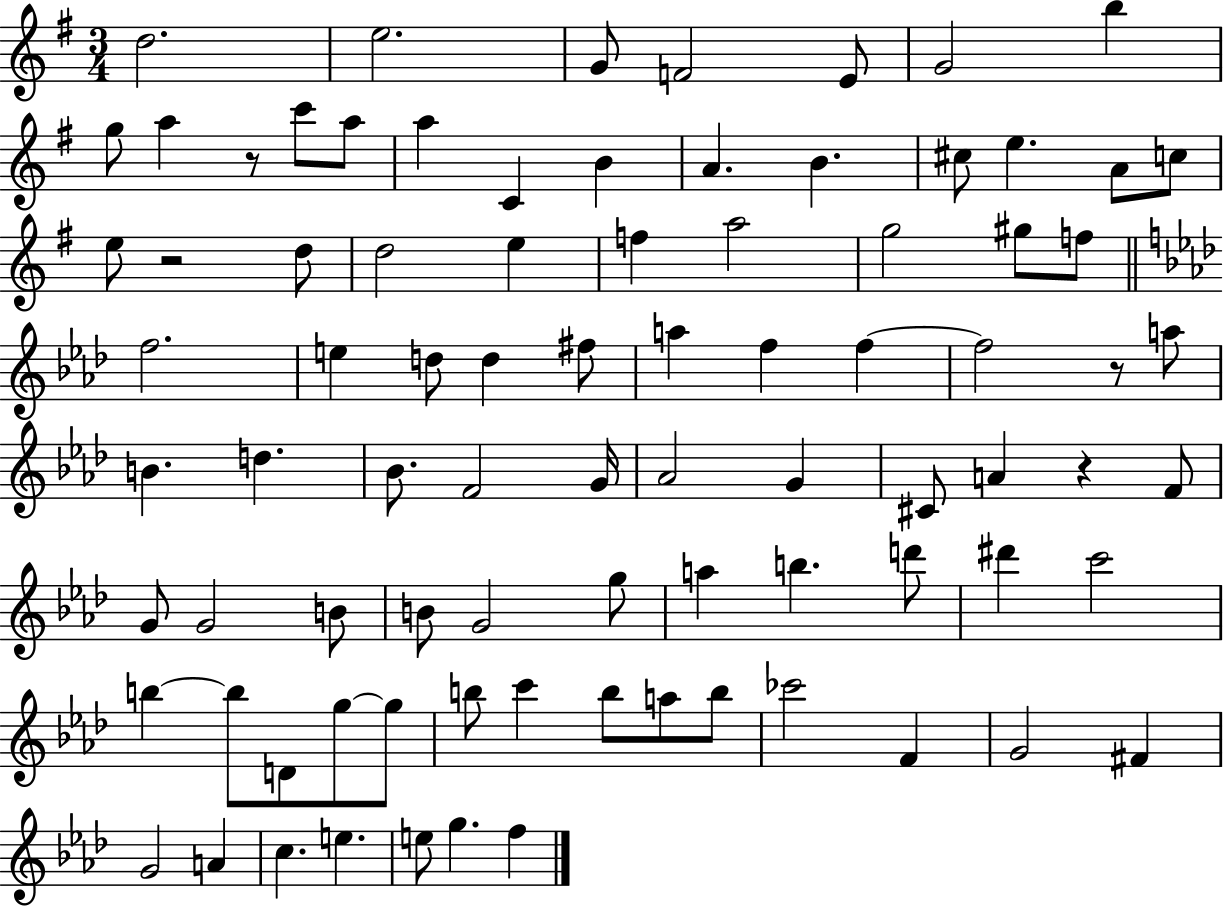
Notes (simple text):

D5/h. E5/h. G4/e F4/h E4/e G4/h B5/q G5/e A5/q R/e C6/e A5/e A5/q C4/q B4/q A4/q. B4/q. C#5/e E5/q. A4/e C5/e E5/e R/h D5/e D5/h E5/q F5/q A5/h G5/h G#5/e F5/e F5/h. E5/q D5/e D5/q F#5/e A5/q F5/q F5/q F5/h R/e A5/e B4/q. D5/q. Bb4/e. F4/h G4/s Ab4/h G4/q C#4/e A4/q R/q F4/e G4/e G4/h B4/e B4/e G4/h G5/e A5/q B5/q. D6/e D#6/q C6/h B5/q B5/e D4/e G5/e G5/e B5/e C6/q B5/e A5/e B5/e Cb6/h F4/q G4/h F#4/q G4/h A4/q C5/q. E5/q. E5/e G5/q. F5/q